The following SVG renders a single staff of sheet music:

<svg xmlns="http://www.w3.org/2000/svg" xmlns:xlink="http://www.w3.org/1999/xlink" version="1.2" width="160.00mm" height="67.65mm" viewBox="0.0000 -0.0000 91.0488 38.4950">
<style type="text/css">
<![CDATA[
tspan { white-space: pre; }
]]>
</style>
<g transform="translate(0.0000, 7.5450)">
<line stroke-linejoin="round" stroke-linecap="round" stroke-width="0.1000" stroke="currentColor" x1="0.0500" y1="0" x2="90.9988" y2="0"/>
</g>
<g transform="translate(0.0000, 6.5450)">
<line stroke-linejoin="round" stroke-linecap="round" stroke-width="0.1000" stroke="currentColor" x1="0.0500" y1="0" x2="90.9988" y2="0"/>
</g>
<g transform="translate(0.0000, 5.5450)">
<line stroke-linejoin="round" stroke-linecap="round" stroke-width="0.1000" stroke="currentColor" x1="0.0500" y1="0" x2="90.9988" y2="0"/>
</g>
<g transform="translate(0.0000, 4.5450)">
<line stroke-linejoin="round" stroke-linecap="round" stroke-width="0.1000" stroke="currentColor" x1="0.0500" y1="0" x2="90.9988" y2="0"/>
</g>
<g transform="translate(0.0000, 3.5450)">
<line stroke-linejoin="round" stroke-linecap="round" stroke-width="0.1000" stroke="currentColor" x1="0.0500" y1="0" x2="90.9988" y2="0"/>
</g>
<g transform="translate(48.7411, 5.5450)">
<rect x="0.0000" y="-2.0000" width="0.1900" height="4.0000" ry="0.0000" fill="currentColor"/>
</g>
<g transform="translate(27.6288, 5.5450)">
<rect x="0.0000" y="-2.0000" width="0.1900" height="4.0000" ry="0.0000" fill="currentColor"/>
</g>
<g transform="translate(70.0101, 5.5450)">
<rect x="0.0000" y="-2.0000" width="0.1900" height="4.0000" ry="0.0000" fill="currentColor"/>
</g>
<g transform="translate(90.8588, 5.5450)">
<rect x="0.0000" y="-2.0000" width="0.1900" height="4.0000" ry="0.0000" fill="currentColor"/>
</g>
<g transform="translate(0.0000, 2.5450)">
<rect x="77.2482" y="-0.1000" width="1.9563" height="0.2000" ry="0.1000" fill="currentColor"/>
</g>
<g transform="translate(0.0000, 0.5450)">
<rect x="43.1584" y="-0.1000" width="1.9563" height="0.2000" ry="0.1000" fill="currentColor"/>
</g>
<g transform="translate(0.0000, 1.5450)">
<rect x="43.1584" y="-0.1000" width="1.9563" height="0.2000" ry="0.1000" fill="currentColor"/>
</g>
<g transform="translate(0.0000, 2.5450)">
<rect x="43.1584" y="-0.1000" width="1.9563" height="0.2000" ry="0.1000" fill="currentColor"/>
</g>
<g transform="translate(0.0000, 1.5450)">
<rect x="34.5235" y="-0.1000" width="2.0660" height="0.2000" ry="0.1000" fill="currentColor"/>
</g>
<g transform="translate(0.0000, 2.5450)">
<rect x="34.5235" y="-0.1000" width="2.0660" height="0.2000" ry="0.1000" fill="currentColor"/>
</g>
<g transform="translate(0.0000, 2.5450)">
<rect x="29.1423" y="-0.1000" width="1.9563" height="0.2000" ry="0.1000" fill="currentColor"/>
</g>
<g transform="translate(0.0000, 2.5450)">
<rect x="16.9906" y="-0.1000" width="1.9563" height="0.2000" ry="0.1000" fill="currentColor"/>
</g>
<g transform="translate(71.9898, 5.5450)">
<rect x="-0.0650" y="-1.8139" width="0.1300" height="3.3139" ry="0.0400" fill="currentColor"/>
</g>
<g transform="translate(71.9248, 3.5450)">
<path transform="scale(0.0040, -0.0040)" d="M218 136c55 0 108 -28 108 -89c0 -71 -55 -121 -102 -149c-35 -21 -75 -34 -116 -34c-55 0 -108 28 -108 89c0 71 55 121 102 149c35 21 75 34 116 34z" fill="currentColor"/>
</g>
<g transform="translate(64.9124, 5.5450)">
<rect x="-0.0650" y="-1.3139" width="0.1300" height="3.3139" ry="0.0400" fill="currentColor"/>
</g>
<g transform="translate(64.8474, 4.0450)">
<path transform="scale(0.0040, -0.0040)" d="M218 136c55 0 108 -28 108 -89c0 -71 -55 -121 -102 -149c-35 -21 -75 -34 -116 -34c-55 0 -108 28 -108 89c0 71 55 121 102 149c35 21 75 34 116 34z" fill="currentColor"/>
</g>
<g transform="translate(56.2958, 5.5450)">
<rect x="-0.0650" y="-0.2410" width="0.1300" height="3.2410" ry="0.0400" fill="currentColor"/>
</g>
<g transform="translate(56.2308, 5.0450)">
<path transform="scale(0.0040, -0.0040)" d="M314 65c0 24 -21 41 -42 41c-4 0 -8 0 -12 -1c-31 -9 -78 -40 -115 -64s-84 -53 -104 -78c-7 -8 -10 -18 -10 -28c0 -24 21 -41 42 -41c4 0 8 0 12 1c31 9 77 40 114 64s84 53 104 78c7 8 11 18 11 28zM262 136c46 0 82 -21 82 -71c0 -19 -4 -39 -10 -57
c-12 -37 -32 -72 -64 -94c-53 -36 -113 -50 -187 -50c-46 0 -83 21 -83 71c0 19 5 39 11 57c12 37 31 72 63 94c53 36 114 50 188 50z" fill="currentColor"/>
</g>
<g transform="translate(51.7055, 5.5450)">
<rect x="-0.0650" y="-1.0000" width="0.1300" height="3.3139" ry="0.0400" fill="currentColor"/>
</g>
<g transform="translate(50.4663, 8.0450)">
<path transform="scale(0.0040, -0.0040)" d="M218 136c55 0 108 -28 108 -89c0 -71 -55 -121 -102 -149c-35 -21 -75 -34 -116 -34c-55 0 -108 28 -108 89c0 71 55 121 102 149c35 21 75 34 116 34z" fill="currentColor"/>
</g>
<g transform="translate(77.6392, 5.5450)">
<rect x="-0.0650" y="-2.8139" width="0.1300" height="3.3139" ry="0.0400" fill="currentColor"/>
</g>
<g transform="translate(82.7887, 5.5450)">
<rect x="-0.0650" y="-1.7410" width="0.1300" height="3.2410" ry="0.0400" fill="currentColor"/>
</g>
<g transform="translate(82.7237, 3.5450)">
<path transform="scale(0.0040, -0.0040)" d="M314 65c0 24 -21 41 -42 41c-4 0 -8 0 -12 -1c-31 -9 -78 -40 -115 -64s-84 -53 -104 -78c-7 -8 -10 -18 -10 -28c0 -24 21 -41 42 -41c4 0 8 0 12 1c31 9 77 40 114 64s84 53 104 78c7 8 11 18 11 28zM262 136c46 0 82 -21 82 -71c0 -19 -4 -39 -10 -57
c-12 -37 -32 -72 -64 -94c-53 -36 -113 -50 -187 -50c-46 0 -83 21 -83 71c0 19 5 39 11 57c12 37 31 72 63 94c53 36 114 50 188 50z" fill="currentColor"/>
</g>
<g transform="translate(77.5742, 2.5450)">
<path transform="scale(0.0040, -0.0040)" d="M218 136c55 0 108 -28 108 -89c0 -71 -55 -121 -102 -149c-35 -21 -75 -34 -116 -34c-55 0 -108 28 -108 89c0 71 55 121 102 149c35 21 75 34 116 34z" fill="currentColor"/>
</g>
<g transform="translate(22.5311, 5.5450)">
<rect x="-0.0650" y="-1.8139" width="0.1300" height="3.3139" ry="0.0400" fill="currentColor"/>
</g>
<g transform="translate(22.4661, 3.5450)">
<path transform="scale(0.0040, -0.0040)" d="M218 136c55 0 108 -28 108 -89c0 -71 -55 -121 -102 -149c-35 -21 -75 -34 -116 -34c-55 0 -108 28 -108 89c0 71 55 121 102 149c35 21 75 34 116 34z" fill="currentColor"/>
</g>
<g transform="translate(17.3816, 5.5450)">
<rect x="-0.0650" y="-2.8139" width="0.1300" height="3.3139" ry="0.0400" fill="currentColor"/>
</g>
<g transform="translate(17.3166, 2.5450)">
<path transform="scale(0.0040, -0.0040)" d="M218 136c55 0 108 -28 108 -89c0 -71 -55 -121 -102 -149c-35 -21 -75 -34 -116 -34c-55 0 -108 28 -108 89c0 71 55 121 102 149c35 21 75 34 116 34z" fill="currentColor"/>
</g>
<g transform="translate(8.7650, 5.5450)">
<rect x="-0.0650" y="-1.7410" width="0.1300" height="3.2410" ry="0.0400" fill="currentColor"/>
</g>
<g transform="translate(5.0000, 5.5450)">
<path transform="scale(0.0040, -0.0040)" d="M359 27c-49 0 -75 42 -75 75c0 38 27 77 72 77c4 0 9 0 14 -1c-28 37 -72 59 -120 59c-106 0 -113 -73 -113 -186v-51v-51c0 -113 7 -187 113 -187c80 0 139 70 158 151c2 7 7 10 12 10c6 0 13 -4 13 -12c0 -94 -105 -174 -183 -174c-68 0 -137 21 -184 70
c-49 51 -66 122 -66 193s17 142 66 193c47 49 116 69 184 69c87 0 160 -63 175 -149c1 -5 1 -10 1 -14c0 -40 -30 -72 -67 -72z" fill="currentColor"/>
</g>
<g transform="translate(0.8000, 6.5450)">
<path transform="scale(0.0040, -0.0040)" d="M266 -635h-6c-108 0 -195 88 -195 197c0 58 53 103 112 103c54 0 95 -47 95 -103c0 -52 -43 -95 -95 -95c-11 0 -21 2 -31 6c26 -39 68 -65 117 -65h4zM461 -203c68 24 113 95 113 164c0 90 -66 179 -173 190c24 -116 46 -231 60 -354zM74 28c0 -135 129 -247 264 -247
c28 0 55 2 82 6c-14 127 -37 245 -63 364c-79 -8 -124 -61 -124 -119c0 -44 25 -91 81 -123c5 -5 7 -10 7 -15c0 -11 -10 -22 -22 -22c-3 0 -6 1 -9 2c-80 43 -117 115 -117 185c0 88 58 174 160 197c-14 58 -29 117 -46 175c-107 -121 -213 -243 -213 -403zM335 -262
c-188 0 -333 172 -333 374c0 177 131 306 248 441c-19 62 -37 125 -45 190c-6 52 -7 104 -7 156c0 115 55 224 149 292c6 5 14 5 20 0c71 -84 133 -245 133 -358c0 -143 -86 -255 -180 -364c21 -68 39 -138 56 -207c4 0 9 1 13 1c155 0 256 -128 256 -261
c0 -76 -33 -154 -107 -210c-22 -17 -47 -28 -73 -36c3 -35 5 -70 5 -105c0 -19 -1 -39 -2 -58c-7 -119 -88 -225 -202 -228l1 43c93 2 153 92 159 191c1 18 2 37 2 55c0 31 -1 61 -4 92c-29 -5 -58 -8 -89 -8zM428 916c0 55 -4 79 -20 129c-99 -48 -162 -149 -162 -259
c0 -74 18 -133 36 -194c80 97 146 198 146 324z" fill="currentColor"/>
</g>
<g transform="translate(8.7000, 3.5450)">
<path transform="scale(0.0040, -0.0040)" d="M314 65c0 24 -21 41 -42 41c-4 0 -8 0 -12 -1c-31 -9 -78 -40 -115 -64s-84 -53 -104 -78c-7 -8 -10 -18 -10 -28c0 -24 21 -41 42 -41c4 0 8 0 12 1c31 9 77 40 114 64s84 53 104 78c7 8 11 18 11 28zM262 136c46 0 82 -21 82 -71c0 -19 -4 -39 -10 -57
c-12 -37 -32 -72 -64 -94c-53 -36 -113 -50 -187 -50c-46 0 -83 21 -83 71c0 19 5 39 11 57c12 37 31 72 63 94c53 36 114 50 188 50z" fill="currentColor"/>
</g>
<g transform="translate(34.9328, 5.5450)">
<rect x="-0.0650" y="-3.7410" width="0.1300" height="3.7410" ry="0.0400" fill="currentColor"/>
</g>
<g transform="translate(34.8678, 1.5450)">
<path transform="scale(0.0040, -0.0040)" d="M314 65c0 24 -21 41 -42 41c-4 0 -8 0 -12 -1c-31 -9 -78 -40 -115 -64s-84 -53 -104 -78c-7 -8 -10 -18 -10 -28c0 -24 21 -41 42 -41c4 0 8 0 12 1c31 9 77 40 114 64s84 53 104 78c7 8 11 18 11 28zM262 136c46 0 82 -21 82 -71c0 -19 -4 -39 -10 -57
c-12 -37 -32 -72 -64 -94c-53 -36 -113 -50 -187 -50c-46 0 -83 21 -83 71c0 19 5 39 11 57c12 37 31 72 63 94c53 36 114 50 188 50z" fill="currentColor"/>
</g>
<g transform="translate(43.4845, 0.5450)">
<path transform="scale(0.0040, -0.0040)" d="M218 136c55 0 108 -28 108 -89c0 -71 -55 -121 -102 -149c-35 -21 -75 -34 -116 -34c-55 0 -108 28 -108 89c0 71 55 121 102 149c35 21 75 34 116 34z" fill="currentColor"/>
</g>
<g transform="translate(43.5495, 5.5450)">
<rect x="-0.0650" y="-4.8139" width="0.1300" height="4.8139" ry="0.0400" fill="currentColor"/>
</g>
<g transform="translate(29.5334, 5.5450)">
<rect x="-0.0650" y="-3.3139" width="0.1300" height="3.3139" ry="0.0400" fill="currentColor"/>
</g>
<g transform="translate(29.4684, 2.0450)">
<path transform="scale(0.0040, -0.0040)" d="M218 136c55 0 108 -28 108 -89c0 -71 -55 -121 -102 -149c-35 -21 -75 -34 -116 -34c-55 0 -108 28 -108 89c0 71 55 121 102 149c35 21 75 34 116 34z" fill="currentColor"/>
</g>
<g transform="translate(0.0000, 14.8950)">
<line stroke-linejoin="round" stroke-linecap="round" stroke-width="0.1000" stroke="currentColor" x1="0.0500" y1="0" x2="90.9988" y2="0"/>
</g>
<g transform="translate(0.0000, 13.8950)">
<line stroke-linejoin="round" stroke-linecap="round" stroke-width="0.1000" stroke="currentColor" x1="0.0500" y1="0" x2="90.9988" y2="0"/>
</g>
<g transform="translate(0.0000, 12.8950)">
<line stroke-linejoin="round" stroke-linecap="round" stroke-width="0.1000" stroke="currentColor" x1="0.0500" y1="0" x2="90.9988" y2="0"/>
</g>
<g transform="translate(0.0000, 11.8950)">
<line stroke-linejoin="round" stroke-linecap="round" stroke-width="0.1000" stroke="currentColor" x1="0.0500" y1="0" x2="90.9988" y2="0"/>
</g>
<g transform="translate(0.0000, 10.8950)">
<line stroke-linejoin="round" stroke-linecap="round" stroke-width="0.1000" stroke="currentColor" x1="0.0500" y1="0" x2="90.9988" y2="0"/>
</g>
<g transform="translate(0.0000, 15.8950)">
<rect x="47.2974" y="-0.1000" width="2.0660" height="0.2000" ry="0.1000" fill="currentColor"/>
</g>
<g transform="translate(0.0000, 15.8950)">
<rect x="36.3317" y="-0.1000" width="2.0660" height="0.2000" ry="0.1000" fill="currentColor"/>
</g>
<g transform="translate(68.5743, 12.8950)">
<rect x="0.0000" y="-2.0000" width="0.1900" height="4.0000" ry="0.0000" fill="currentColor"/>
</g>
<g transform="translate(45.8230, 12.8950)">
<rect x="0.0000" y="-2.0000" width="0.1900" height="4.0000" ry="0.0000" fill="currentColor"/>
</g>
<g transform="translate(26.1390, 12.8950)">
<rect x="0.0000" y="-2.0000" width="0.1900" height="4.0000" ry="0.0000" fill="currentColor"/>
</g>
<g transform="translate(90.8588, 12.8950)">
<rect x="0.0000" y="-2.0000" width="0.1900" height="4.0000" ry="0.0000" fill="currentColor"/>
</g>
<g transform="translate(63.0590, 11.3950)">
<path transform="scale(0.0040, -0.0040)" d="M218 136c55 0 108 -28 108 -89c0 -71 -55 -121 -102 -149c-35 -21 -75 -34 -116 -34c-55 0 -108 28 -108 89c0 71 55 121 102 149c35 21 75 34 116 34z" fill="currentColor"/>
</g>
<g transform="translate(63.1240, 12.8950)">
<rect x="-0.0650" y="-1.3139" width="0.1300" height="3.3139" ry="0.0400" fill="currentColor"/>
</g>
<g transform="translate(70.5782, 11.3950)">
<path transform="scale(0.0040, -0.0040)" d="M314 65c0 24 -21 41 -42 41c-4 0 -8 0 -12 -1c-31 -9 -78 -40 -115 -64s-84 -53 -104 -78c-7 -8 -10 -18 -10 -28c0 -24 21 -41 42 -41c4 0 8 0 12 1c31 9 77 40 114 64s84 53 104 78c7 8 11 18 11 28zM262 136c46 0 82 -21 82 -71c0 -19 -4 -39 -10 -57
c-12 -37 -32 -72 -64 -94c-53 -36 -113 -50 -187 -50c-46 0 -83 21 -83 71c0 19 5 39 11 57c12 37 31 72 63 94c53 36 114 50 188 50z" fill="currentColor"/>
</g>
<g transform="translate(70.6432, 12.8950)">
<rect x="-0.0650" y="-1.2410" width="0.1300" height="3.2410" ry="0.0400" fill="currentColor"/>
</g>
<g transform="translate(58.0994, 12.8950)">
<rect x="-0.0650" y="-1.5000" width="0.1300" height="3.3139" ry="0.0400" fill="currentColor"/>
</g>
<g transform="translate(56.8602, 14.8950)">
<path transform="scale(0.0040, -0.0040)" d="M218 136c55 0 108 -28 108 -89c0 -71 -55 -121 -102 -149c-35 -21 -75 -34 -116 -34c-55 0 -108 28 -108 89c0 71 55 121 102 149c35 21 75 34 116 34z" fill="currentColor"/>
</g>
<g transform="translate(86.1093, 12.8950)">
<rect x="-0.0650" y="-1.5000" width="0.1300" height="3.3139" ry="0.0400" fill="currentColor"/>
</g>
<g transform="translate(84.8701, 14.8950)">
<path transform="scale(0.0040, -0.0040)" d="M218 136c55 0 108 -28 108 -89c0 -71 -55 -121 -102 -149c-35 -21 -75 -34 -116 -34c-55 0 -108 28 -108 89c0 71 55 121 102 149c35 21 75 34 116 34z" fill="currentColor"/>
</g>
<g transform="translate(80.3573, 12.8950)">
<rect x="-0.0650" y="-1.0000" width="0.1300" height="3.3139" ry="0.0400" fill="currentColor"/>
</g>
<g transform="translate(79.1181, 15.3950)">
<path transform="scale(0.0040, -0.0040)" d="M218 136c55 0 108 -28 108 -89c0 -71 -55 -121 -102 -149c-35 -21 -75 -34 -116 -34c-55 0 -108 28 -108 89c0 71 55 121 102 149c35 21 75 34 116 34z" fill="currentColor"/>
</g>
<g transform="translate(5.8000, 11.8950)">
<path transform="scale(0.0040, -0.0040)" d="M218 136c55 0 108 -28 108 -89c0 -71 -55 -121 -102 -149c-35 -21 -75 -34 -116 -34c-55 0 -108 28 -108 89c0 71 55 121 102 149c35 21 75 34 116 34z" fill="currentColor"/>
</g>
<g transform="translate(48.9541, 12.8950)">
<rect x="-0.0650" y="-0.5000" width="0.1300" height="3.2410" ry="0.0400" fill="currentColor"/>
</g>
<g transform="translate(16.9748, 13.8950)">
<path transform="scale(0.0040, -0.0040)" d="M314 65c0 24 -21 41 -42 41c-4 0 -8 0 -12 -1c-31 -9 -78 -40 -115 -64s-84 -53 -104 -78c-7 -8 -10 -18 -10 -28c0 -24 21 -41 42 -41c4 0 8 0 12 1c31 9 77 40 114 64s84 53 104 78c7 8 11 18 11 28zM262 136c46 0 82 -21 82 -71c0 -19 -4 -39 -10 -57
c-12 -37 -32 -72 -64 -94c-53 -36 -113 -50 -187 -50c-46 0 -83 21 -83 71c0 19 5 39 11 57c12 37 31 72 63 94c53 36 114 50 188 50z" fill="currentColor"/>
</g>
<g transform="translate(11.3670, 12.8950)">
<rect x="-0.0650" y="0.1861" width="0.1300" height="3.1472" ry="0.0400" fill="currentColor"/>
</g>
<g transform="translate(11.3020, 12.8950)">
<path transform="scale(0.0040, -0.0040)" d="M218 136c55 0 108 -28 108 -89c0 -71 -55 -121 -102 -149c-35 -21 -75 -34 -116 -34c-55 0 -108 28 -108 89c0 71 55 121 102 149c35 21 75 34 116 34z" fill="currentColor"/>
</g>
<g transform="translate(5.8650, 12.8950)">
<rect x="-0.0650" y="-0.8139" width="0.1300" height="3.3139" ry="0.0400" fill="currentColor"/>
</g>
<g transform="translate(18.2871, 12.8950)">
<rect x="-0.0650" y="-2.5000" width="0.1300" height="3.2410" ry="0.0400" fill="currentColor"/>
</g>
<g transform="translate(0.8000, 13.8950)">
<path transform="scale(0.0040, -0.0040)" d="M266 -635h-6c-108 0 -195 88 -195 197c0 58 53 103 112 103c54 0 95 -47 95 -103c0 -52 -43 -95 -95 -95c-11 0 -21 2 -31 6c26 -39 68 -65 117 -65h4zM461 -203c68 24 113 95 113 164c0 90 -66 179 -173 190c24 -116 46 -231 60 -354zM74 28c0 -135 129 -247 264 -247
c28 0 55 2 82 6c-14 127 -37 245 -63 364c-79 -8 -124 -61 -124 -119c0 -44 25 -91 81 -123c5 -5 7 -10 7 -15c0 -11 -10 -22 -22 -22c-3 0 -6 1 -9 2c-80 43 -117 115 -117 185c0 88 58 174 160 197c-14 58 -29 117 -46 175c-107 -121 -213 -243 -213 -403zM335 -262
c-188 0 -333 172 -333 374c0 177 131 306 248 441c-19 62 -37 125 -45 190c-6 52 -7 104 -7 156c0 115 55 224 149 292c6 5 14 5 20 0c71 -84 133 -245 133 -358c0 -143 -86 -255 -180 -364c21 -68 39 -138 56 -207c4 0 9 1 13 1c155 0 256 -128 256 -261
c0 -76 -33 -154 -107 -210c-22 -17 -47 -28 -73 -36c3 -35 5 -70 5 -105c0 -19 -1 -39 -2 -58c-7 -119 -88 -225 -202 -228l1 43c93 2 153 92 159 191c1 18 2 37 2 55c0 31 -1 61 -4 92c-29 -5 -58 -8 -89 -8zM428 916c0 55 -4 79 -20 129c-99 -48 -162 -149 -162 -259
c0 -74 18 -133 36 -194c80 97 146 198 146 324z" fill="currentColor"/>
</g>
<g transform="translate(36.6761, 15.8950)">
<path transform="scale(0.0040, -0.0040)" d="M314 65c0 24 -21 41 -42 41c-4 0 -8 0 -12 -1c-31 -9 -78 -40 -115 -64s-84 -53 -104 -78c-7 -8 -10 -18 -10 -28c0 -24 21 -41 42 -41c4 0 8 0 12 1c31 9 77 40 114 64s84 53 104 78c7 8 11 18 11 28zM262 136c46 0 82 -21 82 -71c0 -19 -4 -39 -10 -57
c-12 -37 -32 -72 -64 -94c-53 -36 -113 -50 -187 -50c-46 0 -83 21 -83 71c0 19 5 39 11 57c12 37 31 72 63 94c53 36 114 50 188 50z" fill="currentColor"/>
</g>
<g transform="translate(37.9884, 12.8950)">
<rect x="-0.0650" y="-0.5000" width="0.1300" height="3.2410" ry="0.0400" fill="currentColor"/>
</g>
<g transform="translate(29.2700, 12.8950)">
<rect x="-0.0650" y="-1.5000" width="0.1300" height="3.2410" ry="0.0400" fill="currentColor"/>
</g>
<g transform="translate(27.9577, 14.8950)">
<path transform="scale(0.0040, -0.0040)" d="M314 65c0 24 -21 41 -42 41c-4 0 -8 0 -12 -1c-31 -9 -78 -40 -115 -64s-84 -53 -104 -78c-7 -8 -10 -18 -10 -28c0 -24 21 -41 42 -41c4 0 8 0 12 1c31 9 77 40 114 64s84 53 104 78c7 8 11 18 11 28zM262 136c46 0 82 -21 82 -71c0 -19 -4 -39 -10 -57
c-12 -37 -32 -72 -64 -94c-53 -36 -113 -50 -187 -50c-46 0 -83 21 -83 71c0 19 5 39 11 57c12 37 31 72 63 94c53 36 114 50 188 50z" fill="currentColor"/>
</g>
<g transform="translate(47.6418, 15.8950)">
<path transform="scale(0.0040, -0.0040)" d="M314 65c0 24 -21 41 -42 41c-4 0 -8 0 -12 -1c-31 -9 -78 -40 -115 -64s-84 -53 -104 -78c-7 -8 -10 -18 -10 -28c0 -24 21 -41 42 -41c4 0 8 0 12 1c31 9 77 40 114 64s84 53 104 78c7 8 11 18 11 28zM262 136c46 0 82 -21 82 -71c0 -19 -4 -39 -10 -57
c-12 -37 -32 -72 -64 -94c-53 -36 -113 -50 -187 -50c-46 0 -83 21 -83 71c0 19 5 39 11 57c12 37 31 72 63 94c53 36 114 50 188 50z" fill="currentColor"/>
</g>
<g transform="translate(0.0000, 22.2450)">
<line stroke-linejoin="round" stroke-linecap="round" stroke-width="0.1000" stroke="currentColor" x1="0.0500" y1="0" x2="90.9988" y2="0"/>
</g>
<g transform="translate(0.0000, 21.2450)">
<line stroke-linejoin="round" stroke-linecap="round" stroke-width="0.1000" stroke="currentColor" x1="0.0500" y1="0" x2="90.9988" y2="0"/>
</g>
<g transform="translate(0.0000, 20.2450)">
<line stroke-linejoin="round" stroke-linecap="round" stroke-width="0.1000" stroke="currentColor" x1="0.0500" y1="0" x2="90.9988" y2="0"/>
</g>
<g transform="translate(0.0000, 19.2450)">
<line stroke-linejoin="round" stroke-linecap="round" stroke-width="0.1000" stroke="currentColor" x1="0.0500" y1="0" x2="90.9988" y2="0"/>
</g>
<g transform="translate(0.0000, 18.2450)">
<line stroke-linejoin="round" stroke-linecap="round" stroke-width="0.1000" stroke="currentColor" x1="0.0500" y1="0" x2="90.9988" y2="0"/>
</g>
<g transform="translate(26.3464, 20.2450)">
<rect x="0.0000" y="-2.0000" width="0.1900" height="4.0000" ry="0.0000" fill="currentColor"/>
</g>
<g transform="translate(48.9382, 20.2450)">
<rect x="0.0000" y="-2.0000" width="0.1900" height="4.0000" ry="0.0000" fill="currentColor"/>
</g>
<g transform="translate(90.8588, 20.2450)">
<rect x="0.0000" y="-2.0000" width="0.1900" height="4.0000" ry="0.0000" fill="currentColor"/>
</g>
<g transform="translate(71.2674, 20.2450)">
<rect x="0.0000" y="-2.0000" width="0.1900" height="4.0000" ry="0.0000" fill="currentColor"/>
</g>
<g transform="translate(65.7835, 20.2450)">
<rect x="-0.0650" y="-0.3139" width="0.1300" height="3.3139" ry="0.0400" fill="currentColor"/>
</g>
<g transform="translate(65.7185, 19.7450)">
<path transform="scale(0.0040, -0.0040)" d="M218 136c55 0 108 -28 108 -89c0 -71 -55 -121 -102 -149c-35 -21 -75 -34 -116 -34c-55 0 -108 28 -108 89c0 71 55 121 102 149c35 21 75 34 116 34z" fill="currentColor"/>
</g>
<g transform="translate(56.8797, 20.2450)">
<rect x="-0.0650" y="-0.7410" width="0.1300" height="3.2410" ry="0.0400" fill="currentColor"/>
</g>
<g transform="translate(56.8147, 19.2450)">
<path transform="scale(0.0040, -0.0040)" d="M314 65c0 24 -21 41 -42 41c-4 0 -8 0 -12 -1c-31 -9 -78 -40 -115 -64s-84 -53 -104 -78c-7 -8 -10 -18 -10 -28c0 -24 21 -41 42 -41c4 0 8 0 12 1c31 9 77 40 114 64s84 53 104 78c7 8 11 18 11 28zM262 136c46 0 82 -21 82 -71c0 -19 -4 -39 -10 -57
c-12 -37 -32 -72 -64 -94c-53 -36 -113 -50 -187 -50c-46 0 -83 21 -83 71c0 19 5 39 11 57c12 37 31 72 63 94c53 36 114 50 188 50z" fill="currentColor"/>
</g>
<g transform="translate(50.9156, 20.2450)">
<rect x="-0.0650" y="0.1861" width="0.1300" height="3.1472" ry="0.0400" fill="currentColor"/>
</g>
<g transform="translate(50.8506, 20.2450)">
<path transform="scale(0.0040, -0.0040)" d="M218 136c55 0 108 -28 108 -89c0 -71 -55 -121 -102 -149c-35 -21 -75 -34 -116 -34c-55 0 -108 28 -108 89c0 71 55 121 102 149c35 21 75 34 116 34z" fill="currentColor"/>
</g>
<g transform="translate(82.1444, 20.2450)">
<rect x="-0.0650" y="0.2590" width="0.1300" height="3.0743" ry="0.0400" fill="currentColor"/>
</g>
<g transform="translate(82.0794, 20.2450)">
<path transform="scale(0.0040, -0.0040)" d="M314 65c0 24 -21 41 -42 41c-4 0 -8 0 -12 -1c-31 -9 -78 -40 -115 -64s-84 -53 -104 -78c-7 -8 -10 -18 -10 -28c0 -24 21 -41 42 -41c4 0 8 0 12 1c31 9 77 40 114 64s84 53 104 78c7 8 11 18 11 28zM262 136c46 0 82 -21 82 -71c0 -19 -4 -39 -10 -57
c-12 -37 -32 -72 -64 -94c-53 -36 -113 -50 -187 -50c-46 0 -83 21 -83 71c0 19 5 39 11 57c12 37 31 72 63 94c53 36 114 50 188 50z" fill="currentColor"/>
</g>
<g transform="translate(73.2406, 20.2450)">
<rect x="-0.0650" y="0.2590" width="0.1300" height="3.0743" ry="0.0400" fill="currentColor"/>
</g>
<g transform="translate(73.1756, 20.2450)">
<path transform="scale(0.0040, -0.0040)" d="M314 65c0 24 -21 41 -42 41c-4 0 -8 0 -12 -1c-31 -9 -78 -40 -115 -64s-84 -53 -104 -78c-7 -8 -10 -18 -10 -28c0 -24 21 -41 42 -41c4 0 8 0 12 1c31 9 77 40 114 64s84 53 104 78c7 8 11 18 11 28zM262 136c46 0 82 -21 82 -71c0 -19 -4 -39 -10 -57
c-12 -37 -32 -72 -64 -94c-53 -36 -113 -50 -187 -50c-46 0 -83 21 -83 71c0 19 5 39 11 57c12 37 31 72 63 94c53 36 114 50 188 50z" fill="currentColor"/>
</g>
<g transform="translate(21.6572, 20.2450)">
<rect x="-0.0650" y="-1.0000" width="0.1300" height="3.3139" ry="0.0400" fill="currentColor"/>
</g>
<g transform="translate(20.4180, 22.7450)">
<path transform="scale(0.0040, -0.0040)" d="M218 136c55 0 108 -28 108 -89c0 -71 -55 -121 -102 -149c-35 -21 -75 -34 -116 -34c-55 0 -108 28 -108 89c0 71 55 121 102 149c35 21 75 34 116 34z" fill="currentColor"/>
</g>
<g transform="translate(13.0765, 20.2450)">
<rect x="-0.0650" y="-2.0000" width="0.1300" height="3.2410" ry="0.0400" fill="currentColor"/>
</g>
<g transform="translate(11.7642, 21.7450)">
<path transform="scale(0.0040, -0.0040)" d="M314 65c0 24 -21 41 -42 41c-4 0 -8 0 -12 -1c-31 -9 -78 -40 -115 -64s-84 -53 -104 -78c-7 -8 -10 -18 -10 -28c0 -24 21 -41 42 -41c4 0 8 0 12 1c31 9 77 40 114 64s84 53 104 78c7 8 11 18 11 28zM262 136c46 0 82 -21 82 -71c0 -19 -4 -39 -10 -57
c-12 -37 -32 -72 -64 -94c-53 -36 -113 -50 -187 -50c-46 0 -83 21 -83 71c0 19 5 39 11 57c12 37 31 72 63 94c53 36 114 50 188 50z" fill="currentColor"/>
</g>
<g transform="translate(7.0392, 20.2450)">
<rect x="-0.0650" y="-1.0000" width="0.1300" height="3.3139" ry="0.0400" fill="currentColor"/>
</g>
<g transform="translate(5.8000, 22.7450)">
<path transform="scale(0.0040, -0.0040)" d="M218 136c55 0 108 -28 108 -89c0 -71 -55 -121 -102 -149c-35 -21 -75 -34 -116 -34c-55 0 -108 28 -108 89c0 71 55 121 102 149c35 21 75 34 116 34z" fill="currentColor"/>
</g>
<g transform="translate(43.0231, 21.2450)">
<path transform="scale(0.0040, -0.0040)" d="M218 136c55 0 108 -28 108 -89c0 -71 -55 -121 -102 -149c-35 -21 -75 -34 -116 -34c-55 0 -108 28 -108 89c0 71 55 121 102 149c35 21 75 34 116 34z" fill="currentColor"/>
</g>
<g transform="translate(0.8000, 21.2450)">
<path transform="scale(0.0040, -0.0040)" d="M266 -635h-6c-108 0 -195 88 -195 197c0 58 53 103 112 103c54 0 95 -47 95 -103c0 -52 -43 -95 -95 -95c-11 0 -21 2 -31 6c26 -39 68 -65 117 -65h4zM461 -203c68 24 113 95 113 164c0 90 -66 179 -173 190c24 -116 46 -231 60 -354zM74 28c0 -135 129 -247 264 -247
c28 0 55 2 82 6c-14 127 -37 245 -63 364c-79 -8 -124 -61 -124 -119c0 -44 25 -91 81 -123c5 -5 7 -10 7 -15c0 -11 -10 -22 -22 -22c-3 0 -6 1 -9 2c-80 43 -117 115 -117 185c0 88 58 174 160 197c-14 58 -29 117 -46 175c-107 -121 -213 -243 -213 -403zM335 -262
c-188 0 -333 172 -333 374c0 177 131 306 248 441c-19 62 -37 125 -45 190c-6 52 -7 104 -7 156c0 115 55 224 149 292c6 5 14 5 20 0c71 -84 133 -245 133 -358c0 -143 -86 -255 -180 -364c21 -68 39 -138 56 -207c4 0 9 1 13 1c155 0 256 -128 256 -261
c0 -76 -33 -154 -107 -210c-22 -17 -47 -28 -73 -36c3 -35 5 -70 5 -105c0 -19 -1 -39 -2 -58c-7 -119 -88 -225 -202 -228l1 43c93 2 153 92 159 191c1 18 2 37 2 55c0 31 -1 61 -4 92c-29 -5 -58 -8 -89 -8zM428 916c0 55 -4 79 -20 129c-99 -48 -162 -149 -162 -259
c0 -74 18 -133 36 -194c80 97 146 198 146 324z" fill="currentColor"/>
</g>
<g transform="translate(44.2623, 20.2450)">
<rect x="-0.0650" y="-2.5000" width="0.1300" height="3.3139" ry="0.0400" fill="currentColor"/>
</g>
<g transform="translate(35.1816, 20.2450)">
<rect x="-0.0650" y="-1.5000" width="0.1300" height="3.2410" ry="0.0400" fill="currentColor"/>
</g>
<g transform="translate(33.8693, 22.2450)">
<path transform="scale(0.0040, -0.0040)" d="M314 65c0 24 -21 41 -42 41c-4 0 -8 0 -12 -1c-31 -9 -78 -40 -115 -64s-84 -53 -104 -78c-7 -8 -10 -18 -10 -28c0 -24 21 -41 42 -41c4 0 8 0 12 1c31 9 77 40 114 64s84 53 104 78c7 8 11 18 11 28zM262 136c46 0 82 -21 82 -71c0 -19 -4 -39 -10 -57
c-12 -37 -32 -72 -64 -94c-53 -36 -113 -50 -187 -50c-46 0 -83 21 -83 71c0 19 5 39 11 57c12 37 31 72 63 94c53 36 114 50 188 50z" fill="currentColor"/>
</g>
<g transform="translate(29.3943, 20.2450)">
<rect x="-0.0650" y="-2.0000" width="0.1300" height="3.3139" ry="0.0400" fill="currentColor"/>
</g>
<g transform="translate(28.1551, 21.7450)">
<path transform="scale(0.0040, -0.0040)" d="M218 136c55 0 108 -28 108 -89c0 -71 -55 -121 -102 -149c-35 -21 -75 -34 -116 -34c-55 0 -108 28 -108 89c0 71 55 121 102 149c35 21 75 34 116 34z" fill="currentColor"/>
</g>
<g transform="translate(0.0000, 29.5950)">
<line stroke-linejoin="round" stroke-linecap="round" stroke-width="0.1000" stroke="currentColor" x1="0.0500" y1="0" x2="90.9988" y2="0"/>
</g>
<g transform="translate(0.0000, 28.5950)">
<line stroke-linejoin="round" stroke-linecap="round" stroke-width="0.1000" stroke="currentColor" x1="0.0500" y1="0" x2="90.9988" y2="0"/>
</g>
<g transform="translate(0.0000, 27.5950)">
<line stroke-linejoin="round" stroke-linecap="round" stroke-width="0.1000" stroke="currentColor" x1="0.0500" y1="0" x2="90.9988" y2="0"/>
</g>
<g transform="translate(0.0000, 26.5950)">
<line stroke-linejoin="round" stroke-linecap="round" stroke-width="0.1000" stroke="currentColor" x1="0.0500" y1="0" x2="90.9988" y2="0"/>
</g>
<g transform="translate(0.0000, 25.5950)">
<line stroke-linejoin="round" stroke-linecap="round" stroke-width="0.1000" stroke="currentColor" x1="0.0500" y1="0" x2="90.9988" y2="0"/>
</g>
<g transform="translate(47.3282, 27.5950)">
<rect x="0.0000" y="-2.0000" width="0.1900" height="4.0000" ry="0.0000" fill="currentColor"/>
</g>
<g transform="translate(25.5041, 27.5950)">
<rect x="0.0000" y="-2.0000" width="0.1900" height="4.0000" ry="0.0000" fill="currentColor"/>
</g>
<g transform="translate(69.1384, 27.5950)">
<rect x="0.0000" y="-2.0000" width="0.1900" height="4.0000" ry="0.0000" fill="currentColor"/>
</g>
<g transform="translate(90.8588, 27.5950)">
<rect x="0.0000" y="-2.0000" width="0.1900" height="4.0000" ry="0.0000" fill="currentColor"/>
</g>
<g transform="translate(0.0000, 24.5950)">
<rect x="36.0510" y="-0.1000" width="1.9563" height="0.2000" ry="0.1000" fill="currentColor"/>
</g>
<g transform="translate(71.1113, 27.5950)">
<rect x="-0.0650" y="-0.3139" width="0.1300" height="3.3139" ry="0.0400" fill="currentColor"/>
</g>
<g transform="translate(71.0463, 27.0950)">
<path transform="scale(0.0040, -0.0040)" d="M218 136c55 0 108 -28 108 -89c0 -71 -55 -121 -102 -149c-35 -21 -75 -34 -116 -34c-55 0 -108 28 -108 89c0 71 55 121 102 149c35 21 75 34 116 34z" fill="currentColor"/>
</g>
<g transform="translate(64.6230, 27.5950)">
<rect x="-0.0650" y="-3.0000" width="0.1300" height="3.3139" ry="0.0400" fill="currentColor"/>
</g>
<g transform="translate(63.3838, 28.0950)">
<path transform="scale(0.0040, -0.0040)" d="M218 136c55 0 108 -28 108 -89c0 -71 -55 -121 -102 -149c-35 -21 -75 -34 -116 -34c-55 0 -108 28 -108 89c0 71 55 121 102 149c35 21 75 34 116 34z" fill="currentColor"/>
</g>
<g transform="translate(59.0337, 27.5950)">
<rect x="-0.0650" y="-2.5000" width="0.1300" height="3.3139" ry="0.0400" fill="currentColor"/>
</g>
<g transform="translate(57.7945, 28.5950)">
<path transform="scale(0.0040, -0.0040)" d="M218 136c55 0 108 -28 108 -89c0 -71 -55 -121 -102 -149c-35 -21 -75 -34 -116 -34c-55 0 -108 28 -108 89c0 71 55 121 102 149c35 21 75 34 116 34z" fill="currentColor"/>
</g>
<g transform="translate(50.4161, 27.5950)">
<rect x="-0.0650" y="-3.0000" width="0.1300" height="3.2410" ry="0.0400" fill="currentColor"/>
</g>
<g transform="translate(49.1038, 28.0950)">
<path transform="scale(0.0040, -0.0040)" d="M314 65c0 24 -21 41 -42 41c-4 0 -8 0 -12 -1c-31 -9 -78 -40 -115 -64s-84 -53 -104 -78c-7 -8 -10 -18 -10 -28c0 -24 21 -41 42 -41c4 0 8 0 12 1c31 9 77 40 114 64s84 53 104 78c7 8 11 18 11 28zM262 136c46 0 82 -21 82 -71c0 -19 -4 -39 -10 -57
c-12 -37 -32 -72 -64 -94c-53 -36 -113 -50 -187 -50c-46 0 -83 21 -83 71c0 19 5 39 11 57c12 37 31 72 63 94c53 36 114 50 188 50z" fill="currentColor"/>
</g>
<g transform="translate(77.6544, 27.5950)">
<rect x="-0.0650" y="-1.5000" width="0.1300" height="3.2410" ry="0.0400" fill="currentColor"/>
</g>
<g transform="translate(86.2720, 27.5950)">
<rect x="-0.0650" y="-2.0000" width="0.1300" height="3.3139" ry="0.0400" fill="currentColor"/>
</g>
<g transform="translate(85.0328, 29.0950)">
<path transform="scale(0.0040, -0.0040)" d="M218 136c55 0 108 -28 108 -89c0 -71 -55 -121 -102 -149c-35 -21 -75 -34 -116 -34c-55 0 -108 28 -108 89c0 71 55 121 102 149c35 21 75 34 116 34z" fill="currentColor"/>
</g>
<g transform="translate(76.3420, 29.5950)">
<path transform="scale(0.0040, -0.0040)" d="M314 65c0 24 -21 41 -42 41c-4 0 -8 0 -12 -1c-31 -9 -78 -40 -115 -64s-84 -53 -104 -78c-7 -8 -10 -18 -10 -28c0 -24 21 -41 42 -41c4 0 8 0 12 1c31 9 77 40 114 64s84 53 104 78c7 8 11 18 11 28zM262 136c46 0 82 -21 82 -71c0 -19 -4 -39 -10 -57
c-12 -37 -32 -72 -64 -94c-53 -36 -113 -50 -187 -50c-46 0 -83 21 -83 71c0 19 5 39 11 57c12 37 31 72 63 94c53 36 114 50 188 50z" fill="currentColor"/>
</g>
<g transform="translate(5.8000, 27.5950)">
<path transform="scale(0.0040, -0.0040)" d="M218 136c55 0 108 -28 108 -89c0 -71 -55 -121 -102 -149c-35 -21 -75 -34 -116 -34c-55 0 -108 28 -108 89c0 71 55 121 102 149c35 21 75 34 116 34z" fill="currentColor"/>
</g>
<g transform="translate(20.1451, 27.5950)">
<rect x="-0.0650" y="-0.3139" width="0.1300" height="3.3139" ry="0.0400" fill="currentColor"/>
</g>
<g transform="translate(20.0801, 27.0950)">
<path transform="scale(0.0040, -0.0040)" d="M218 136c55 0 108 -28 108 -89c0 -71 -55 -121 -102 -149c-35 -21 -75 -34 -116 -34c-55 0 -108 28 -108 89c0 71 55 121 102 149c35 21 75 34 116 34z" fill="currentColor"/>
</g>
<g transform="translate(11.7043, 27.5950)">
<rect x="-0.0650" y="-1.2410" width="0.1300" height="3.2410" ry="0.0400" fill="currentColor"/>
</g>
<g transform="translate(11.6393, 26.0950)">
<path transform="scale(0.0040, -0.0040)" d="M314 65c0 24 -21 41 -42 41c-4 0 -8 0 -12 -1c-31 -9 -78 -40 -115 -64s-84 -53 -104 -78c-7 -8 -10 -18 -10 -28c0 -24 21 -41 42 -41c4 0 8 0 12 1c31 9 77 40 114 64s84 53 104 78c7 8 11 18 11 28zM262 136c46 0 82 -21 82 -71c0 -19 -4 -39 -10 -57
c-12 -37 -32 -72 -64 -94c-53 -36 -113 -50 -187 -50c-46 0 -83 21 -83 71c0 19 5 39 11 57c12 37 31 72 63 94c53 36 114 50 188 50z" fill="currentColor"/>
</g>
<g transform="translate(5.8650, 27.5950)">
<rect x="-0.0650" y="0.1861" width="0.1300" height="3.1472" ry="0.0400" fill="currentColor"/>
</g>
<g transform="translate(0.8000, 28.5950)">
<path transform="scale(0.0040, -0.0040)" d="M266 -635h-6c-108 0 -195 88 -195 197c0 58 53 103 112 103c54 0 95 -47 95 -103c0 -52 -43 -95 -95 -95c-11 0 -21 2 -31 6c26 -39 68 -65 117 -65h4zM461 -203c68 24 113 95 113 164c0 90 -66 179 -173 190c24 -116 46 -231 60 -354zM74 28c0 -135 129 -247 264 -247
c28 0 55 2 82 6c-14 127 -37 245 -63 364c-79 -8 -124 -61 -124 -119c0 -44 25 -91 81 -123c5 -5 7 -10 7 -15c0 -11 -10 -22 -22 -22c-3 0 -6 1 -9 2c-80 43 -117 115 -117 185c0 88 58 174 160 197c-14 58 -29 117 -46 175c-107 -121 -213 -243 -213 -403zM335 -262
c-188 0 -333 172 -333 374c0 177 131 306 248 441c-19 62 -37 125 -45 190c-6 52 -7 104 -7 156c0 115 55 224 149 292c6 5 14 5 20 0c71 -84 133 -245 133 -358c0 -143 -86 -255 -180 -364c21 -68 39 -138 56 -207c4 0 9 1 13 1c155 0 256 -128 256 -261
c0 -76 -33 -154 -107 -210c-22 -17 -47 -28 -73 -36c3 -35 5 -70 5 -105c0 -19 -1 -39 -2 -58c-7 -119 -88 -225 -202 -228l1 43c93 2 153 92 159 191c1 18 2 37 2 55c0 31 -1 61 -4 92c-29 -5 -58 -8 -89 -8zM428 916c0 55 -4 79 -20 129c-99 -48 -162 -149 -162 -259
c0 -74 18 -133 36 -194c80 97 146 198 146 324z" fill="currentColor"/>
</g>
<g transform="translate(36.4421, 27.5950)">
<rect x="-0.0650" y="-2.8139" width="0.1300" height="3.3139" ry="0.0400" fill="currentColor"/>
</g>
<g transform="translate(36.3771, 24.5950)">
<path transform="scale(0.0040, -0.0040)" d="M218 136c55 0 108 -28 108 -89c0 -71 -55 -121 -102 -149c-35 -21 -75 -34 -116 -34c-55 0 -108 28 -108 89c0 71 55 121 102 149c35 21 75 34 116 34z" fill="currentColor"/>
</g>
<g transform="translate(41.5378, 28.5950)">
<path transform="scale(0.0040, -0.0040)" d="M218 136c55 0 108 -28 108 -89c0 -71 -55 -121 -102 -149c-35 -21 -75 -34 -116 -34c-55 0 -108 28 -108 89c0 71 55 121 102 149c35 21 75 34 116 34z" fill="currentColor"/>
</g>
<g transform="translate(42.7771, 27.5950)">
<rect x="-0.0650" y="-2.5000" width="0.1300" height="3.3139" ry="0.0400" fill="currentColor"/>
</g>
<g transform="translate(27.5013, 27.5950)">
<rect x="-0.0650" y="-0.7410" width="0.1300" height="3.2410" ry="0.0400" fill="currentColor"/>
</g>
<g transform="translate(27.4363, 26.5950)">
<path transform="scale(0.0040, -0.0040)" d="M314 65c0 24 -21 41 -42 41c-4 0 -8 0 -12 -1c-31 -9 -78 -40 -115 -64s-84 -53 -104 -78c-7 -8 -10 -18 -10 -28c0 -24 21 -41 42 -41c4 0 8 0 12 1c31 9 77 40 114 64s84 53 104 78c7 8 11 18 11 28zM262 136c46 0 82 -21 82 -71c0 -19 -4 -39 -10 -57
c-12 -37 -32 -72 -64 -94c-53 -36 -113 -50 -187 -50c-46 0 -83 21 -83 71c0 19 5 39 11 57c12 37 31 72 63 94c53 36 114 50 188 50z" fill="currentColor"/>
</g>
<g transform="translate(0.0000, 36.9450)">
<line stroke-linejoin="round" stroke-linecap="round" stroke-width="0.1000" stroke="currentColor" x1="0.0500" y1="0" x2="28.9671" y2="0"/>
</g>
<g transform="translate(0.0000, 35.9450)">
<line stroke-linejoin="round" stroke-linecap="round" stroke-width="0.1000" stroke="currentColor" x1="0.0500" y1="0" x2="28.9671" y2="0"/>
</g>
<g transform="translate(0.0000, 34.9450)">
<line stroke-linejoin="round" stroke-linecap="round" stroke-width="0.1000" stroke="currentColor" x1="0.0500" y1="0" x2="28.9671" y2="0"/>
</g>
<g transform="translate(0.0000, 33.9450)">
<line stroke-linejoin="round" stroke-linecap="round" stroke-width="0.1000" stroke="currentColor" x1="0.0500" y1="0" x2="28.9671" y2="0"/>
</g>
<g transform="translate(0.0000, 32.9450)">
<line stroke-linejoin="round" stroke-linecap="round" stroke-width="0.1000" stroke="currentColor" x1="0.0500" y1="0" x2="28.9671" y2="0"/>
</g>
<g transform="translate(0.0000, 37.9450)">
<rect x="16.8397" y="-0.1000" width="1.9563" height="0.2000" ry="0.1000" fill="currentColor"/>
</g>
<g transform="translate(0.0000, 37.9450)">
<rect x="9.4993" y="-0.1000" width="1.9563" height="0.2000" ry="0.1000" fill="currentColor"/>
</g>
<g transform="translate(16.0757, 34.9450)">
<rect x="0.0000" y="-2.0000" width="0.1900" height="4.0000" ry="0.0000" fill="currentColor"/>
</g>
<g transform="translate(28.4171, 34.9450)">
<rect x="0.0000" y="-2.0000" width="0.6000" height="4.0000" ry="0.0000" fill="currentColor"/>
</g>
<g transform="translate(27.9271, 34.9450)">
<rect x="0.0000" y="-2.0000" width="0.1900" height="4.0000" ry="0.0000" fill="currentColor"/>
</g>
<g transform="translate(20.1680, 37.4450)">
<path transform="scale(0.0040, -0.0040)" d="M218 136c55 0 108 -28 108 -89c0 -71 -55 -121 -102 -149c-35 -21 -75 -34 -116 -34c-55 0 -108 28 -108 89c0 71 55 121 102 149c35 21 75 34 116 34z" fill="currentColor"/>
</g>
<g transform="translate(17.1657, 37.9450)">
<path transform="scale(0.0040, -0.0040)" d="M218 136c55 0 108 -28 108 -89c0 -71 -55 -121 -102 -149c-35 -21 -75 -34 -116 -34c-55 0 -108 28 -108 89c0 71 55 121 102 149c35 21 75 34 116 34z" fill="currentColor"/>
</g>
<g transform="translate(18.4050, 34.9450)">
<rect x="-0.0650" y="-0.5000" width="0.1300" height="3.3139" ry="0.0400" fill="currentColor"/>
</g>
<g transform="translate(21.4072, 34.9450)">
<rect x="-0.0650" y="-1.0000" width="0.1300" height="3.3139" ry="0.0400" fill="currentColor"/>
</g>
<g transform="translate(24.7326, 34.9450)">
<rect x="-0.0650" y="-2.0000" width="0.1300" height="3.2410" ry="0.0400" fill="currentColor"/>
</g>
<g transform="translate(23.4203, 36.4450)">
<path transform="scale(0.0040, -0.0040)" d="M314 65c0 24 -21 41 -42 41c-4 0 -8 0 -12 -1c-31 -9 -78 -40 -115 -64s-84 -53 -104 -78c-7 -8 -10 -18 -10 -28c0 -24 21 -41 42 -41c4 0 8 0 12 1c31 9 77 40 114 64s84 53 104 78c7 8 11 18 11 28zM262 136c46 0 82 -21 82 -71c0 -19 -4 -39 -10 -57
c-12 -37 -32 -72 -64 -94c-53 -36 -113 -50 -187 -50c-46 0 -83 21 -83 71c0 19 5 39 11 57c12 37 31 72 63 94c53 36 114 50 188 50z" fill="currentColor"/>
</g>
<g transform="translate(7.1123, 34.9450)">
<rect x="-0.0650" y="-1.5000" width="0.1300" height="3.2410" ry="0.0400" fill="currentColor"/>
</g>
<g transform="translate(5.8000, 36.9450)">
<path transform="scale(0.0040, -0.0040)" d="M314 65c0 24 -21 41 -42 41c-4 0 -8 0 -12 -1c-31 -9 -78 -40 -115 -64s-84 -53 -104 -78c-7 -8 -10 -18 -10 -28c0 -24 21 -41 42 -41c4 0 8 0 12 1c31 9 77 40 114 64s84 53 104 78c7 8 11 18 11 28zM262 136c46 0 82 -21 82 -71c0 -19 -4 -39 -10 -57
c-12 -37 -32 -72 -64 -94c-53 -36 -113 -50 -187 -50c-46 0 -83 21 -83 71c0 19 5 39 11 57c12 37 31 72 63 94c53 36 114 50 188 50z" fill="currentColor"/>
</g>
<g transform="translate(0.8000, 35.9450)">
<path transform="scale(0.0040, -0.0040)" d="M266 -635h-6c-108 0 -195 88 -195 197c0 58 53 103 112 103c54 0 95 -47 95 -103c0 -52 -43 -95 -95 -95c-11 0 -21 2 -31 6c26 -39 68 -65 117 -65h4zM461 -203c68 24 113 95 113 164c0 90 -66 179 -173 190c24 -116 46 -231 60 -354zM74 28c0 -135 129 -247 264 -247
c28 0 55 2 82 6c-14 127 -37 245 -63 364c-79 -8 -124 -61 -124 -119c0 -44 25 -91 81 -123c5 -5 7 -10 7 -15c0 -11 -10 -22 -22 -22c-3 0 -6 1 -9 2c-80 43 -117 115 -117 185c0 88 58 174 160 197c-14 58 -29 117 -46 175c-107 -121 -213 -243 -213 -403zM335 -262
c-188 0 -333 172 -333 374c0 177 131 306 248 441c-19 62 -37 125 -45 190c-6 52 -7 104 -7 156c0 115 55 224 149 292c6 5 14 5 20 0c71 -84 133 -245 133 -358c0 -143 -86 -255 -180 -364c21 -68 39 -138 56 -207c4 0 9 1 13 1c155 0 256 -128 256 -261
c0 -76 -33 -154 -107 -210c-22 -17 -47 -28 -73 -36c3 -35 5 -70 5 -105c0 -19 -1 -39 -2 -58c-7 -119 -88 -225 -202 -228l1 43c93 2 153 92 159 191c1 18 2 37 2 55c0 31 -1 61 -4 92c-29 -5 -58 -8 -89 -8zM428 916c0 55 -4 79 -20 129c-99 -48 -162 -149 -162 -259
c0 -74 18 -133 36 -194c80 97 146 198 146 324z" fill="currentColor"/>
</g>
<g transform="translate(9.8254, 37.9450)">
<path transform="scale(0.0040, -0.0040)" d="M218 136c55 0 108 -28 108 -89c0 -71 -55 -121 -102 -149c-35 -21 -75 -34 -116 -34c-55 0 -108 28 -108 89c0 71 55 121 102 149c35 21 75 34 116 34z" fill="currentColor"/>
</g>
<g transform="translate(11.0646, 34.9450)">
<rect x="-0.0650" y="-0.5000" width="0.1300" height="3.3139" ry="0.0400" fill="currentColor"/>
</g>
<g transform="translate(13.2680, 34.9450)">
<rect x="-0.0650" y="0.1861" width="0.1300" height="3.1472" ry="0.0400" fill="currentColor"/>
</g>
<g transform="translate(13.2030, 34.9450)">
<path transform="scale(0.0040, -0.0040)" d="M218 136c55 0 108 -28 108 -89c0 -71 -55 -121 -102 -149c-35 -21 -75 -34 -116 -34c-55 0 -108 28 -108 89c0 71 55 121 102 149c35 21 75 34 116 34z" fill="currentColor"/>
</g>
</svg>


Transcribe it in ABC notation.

X:1
T:
M:C
L:1/8
K:C
f4 a2 f2 | b2 c'4 e'2 | D2 c4 e2 | f2 a2 f4 |
d2 B2 G4 | E4 C4 | C4 E2 e2 | e4 D2 E2 |
D2 F4 D2 | F2 E4 G2 | B2 d4 c2 | B4 B4 |
B2 e4 c2 | d4 a2 G2 | A4 G2 A2 | c2 E4 F2 |
E4 C2 B2 | C2 D2 F4 |]